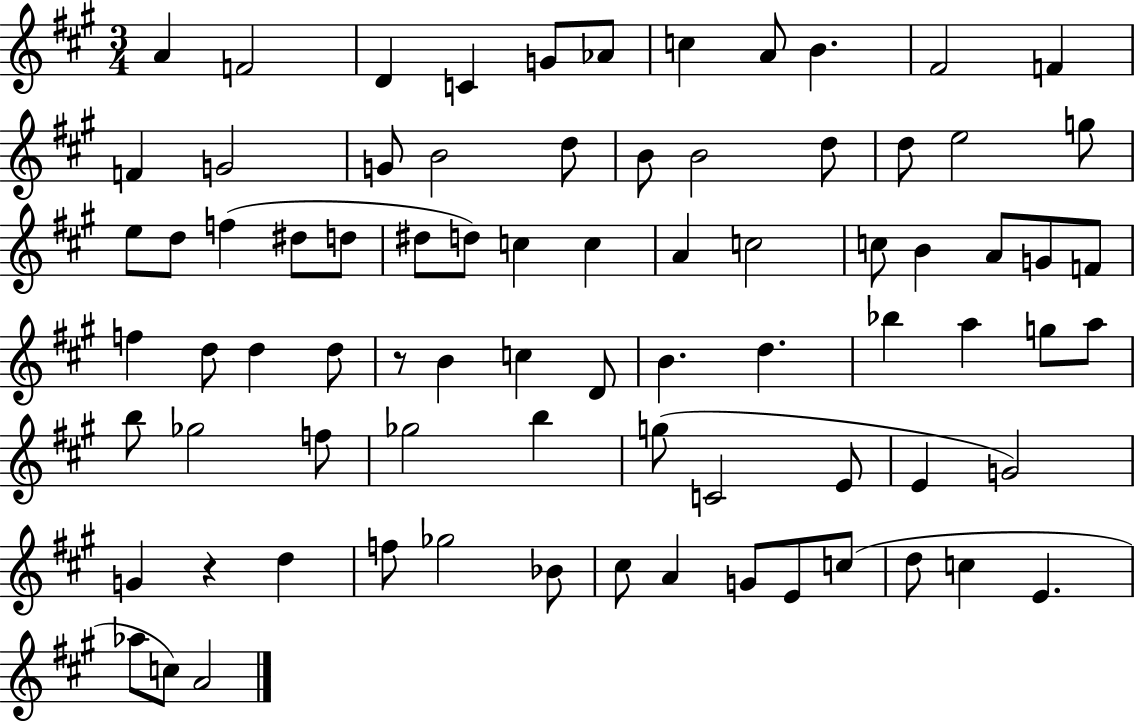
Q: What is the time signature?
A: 3/4